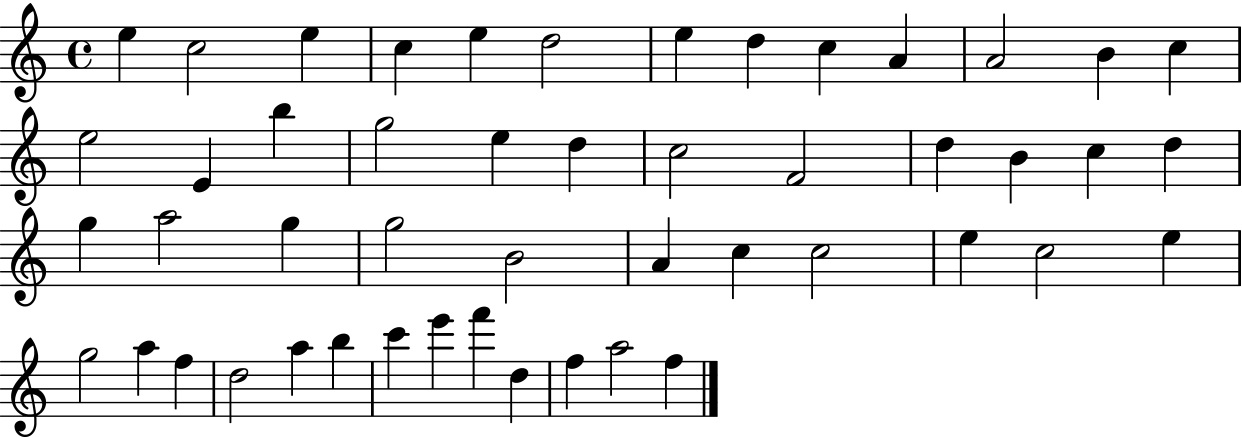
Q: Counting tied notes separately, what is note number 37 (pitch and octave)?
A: G5